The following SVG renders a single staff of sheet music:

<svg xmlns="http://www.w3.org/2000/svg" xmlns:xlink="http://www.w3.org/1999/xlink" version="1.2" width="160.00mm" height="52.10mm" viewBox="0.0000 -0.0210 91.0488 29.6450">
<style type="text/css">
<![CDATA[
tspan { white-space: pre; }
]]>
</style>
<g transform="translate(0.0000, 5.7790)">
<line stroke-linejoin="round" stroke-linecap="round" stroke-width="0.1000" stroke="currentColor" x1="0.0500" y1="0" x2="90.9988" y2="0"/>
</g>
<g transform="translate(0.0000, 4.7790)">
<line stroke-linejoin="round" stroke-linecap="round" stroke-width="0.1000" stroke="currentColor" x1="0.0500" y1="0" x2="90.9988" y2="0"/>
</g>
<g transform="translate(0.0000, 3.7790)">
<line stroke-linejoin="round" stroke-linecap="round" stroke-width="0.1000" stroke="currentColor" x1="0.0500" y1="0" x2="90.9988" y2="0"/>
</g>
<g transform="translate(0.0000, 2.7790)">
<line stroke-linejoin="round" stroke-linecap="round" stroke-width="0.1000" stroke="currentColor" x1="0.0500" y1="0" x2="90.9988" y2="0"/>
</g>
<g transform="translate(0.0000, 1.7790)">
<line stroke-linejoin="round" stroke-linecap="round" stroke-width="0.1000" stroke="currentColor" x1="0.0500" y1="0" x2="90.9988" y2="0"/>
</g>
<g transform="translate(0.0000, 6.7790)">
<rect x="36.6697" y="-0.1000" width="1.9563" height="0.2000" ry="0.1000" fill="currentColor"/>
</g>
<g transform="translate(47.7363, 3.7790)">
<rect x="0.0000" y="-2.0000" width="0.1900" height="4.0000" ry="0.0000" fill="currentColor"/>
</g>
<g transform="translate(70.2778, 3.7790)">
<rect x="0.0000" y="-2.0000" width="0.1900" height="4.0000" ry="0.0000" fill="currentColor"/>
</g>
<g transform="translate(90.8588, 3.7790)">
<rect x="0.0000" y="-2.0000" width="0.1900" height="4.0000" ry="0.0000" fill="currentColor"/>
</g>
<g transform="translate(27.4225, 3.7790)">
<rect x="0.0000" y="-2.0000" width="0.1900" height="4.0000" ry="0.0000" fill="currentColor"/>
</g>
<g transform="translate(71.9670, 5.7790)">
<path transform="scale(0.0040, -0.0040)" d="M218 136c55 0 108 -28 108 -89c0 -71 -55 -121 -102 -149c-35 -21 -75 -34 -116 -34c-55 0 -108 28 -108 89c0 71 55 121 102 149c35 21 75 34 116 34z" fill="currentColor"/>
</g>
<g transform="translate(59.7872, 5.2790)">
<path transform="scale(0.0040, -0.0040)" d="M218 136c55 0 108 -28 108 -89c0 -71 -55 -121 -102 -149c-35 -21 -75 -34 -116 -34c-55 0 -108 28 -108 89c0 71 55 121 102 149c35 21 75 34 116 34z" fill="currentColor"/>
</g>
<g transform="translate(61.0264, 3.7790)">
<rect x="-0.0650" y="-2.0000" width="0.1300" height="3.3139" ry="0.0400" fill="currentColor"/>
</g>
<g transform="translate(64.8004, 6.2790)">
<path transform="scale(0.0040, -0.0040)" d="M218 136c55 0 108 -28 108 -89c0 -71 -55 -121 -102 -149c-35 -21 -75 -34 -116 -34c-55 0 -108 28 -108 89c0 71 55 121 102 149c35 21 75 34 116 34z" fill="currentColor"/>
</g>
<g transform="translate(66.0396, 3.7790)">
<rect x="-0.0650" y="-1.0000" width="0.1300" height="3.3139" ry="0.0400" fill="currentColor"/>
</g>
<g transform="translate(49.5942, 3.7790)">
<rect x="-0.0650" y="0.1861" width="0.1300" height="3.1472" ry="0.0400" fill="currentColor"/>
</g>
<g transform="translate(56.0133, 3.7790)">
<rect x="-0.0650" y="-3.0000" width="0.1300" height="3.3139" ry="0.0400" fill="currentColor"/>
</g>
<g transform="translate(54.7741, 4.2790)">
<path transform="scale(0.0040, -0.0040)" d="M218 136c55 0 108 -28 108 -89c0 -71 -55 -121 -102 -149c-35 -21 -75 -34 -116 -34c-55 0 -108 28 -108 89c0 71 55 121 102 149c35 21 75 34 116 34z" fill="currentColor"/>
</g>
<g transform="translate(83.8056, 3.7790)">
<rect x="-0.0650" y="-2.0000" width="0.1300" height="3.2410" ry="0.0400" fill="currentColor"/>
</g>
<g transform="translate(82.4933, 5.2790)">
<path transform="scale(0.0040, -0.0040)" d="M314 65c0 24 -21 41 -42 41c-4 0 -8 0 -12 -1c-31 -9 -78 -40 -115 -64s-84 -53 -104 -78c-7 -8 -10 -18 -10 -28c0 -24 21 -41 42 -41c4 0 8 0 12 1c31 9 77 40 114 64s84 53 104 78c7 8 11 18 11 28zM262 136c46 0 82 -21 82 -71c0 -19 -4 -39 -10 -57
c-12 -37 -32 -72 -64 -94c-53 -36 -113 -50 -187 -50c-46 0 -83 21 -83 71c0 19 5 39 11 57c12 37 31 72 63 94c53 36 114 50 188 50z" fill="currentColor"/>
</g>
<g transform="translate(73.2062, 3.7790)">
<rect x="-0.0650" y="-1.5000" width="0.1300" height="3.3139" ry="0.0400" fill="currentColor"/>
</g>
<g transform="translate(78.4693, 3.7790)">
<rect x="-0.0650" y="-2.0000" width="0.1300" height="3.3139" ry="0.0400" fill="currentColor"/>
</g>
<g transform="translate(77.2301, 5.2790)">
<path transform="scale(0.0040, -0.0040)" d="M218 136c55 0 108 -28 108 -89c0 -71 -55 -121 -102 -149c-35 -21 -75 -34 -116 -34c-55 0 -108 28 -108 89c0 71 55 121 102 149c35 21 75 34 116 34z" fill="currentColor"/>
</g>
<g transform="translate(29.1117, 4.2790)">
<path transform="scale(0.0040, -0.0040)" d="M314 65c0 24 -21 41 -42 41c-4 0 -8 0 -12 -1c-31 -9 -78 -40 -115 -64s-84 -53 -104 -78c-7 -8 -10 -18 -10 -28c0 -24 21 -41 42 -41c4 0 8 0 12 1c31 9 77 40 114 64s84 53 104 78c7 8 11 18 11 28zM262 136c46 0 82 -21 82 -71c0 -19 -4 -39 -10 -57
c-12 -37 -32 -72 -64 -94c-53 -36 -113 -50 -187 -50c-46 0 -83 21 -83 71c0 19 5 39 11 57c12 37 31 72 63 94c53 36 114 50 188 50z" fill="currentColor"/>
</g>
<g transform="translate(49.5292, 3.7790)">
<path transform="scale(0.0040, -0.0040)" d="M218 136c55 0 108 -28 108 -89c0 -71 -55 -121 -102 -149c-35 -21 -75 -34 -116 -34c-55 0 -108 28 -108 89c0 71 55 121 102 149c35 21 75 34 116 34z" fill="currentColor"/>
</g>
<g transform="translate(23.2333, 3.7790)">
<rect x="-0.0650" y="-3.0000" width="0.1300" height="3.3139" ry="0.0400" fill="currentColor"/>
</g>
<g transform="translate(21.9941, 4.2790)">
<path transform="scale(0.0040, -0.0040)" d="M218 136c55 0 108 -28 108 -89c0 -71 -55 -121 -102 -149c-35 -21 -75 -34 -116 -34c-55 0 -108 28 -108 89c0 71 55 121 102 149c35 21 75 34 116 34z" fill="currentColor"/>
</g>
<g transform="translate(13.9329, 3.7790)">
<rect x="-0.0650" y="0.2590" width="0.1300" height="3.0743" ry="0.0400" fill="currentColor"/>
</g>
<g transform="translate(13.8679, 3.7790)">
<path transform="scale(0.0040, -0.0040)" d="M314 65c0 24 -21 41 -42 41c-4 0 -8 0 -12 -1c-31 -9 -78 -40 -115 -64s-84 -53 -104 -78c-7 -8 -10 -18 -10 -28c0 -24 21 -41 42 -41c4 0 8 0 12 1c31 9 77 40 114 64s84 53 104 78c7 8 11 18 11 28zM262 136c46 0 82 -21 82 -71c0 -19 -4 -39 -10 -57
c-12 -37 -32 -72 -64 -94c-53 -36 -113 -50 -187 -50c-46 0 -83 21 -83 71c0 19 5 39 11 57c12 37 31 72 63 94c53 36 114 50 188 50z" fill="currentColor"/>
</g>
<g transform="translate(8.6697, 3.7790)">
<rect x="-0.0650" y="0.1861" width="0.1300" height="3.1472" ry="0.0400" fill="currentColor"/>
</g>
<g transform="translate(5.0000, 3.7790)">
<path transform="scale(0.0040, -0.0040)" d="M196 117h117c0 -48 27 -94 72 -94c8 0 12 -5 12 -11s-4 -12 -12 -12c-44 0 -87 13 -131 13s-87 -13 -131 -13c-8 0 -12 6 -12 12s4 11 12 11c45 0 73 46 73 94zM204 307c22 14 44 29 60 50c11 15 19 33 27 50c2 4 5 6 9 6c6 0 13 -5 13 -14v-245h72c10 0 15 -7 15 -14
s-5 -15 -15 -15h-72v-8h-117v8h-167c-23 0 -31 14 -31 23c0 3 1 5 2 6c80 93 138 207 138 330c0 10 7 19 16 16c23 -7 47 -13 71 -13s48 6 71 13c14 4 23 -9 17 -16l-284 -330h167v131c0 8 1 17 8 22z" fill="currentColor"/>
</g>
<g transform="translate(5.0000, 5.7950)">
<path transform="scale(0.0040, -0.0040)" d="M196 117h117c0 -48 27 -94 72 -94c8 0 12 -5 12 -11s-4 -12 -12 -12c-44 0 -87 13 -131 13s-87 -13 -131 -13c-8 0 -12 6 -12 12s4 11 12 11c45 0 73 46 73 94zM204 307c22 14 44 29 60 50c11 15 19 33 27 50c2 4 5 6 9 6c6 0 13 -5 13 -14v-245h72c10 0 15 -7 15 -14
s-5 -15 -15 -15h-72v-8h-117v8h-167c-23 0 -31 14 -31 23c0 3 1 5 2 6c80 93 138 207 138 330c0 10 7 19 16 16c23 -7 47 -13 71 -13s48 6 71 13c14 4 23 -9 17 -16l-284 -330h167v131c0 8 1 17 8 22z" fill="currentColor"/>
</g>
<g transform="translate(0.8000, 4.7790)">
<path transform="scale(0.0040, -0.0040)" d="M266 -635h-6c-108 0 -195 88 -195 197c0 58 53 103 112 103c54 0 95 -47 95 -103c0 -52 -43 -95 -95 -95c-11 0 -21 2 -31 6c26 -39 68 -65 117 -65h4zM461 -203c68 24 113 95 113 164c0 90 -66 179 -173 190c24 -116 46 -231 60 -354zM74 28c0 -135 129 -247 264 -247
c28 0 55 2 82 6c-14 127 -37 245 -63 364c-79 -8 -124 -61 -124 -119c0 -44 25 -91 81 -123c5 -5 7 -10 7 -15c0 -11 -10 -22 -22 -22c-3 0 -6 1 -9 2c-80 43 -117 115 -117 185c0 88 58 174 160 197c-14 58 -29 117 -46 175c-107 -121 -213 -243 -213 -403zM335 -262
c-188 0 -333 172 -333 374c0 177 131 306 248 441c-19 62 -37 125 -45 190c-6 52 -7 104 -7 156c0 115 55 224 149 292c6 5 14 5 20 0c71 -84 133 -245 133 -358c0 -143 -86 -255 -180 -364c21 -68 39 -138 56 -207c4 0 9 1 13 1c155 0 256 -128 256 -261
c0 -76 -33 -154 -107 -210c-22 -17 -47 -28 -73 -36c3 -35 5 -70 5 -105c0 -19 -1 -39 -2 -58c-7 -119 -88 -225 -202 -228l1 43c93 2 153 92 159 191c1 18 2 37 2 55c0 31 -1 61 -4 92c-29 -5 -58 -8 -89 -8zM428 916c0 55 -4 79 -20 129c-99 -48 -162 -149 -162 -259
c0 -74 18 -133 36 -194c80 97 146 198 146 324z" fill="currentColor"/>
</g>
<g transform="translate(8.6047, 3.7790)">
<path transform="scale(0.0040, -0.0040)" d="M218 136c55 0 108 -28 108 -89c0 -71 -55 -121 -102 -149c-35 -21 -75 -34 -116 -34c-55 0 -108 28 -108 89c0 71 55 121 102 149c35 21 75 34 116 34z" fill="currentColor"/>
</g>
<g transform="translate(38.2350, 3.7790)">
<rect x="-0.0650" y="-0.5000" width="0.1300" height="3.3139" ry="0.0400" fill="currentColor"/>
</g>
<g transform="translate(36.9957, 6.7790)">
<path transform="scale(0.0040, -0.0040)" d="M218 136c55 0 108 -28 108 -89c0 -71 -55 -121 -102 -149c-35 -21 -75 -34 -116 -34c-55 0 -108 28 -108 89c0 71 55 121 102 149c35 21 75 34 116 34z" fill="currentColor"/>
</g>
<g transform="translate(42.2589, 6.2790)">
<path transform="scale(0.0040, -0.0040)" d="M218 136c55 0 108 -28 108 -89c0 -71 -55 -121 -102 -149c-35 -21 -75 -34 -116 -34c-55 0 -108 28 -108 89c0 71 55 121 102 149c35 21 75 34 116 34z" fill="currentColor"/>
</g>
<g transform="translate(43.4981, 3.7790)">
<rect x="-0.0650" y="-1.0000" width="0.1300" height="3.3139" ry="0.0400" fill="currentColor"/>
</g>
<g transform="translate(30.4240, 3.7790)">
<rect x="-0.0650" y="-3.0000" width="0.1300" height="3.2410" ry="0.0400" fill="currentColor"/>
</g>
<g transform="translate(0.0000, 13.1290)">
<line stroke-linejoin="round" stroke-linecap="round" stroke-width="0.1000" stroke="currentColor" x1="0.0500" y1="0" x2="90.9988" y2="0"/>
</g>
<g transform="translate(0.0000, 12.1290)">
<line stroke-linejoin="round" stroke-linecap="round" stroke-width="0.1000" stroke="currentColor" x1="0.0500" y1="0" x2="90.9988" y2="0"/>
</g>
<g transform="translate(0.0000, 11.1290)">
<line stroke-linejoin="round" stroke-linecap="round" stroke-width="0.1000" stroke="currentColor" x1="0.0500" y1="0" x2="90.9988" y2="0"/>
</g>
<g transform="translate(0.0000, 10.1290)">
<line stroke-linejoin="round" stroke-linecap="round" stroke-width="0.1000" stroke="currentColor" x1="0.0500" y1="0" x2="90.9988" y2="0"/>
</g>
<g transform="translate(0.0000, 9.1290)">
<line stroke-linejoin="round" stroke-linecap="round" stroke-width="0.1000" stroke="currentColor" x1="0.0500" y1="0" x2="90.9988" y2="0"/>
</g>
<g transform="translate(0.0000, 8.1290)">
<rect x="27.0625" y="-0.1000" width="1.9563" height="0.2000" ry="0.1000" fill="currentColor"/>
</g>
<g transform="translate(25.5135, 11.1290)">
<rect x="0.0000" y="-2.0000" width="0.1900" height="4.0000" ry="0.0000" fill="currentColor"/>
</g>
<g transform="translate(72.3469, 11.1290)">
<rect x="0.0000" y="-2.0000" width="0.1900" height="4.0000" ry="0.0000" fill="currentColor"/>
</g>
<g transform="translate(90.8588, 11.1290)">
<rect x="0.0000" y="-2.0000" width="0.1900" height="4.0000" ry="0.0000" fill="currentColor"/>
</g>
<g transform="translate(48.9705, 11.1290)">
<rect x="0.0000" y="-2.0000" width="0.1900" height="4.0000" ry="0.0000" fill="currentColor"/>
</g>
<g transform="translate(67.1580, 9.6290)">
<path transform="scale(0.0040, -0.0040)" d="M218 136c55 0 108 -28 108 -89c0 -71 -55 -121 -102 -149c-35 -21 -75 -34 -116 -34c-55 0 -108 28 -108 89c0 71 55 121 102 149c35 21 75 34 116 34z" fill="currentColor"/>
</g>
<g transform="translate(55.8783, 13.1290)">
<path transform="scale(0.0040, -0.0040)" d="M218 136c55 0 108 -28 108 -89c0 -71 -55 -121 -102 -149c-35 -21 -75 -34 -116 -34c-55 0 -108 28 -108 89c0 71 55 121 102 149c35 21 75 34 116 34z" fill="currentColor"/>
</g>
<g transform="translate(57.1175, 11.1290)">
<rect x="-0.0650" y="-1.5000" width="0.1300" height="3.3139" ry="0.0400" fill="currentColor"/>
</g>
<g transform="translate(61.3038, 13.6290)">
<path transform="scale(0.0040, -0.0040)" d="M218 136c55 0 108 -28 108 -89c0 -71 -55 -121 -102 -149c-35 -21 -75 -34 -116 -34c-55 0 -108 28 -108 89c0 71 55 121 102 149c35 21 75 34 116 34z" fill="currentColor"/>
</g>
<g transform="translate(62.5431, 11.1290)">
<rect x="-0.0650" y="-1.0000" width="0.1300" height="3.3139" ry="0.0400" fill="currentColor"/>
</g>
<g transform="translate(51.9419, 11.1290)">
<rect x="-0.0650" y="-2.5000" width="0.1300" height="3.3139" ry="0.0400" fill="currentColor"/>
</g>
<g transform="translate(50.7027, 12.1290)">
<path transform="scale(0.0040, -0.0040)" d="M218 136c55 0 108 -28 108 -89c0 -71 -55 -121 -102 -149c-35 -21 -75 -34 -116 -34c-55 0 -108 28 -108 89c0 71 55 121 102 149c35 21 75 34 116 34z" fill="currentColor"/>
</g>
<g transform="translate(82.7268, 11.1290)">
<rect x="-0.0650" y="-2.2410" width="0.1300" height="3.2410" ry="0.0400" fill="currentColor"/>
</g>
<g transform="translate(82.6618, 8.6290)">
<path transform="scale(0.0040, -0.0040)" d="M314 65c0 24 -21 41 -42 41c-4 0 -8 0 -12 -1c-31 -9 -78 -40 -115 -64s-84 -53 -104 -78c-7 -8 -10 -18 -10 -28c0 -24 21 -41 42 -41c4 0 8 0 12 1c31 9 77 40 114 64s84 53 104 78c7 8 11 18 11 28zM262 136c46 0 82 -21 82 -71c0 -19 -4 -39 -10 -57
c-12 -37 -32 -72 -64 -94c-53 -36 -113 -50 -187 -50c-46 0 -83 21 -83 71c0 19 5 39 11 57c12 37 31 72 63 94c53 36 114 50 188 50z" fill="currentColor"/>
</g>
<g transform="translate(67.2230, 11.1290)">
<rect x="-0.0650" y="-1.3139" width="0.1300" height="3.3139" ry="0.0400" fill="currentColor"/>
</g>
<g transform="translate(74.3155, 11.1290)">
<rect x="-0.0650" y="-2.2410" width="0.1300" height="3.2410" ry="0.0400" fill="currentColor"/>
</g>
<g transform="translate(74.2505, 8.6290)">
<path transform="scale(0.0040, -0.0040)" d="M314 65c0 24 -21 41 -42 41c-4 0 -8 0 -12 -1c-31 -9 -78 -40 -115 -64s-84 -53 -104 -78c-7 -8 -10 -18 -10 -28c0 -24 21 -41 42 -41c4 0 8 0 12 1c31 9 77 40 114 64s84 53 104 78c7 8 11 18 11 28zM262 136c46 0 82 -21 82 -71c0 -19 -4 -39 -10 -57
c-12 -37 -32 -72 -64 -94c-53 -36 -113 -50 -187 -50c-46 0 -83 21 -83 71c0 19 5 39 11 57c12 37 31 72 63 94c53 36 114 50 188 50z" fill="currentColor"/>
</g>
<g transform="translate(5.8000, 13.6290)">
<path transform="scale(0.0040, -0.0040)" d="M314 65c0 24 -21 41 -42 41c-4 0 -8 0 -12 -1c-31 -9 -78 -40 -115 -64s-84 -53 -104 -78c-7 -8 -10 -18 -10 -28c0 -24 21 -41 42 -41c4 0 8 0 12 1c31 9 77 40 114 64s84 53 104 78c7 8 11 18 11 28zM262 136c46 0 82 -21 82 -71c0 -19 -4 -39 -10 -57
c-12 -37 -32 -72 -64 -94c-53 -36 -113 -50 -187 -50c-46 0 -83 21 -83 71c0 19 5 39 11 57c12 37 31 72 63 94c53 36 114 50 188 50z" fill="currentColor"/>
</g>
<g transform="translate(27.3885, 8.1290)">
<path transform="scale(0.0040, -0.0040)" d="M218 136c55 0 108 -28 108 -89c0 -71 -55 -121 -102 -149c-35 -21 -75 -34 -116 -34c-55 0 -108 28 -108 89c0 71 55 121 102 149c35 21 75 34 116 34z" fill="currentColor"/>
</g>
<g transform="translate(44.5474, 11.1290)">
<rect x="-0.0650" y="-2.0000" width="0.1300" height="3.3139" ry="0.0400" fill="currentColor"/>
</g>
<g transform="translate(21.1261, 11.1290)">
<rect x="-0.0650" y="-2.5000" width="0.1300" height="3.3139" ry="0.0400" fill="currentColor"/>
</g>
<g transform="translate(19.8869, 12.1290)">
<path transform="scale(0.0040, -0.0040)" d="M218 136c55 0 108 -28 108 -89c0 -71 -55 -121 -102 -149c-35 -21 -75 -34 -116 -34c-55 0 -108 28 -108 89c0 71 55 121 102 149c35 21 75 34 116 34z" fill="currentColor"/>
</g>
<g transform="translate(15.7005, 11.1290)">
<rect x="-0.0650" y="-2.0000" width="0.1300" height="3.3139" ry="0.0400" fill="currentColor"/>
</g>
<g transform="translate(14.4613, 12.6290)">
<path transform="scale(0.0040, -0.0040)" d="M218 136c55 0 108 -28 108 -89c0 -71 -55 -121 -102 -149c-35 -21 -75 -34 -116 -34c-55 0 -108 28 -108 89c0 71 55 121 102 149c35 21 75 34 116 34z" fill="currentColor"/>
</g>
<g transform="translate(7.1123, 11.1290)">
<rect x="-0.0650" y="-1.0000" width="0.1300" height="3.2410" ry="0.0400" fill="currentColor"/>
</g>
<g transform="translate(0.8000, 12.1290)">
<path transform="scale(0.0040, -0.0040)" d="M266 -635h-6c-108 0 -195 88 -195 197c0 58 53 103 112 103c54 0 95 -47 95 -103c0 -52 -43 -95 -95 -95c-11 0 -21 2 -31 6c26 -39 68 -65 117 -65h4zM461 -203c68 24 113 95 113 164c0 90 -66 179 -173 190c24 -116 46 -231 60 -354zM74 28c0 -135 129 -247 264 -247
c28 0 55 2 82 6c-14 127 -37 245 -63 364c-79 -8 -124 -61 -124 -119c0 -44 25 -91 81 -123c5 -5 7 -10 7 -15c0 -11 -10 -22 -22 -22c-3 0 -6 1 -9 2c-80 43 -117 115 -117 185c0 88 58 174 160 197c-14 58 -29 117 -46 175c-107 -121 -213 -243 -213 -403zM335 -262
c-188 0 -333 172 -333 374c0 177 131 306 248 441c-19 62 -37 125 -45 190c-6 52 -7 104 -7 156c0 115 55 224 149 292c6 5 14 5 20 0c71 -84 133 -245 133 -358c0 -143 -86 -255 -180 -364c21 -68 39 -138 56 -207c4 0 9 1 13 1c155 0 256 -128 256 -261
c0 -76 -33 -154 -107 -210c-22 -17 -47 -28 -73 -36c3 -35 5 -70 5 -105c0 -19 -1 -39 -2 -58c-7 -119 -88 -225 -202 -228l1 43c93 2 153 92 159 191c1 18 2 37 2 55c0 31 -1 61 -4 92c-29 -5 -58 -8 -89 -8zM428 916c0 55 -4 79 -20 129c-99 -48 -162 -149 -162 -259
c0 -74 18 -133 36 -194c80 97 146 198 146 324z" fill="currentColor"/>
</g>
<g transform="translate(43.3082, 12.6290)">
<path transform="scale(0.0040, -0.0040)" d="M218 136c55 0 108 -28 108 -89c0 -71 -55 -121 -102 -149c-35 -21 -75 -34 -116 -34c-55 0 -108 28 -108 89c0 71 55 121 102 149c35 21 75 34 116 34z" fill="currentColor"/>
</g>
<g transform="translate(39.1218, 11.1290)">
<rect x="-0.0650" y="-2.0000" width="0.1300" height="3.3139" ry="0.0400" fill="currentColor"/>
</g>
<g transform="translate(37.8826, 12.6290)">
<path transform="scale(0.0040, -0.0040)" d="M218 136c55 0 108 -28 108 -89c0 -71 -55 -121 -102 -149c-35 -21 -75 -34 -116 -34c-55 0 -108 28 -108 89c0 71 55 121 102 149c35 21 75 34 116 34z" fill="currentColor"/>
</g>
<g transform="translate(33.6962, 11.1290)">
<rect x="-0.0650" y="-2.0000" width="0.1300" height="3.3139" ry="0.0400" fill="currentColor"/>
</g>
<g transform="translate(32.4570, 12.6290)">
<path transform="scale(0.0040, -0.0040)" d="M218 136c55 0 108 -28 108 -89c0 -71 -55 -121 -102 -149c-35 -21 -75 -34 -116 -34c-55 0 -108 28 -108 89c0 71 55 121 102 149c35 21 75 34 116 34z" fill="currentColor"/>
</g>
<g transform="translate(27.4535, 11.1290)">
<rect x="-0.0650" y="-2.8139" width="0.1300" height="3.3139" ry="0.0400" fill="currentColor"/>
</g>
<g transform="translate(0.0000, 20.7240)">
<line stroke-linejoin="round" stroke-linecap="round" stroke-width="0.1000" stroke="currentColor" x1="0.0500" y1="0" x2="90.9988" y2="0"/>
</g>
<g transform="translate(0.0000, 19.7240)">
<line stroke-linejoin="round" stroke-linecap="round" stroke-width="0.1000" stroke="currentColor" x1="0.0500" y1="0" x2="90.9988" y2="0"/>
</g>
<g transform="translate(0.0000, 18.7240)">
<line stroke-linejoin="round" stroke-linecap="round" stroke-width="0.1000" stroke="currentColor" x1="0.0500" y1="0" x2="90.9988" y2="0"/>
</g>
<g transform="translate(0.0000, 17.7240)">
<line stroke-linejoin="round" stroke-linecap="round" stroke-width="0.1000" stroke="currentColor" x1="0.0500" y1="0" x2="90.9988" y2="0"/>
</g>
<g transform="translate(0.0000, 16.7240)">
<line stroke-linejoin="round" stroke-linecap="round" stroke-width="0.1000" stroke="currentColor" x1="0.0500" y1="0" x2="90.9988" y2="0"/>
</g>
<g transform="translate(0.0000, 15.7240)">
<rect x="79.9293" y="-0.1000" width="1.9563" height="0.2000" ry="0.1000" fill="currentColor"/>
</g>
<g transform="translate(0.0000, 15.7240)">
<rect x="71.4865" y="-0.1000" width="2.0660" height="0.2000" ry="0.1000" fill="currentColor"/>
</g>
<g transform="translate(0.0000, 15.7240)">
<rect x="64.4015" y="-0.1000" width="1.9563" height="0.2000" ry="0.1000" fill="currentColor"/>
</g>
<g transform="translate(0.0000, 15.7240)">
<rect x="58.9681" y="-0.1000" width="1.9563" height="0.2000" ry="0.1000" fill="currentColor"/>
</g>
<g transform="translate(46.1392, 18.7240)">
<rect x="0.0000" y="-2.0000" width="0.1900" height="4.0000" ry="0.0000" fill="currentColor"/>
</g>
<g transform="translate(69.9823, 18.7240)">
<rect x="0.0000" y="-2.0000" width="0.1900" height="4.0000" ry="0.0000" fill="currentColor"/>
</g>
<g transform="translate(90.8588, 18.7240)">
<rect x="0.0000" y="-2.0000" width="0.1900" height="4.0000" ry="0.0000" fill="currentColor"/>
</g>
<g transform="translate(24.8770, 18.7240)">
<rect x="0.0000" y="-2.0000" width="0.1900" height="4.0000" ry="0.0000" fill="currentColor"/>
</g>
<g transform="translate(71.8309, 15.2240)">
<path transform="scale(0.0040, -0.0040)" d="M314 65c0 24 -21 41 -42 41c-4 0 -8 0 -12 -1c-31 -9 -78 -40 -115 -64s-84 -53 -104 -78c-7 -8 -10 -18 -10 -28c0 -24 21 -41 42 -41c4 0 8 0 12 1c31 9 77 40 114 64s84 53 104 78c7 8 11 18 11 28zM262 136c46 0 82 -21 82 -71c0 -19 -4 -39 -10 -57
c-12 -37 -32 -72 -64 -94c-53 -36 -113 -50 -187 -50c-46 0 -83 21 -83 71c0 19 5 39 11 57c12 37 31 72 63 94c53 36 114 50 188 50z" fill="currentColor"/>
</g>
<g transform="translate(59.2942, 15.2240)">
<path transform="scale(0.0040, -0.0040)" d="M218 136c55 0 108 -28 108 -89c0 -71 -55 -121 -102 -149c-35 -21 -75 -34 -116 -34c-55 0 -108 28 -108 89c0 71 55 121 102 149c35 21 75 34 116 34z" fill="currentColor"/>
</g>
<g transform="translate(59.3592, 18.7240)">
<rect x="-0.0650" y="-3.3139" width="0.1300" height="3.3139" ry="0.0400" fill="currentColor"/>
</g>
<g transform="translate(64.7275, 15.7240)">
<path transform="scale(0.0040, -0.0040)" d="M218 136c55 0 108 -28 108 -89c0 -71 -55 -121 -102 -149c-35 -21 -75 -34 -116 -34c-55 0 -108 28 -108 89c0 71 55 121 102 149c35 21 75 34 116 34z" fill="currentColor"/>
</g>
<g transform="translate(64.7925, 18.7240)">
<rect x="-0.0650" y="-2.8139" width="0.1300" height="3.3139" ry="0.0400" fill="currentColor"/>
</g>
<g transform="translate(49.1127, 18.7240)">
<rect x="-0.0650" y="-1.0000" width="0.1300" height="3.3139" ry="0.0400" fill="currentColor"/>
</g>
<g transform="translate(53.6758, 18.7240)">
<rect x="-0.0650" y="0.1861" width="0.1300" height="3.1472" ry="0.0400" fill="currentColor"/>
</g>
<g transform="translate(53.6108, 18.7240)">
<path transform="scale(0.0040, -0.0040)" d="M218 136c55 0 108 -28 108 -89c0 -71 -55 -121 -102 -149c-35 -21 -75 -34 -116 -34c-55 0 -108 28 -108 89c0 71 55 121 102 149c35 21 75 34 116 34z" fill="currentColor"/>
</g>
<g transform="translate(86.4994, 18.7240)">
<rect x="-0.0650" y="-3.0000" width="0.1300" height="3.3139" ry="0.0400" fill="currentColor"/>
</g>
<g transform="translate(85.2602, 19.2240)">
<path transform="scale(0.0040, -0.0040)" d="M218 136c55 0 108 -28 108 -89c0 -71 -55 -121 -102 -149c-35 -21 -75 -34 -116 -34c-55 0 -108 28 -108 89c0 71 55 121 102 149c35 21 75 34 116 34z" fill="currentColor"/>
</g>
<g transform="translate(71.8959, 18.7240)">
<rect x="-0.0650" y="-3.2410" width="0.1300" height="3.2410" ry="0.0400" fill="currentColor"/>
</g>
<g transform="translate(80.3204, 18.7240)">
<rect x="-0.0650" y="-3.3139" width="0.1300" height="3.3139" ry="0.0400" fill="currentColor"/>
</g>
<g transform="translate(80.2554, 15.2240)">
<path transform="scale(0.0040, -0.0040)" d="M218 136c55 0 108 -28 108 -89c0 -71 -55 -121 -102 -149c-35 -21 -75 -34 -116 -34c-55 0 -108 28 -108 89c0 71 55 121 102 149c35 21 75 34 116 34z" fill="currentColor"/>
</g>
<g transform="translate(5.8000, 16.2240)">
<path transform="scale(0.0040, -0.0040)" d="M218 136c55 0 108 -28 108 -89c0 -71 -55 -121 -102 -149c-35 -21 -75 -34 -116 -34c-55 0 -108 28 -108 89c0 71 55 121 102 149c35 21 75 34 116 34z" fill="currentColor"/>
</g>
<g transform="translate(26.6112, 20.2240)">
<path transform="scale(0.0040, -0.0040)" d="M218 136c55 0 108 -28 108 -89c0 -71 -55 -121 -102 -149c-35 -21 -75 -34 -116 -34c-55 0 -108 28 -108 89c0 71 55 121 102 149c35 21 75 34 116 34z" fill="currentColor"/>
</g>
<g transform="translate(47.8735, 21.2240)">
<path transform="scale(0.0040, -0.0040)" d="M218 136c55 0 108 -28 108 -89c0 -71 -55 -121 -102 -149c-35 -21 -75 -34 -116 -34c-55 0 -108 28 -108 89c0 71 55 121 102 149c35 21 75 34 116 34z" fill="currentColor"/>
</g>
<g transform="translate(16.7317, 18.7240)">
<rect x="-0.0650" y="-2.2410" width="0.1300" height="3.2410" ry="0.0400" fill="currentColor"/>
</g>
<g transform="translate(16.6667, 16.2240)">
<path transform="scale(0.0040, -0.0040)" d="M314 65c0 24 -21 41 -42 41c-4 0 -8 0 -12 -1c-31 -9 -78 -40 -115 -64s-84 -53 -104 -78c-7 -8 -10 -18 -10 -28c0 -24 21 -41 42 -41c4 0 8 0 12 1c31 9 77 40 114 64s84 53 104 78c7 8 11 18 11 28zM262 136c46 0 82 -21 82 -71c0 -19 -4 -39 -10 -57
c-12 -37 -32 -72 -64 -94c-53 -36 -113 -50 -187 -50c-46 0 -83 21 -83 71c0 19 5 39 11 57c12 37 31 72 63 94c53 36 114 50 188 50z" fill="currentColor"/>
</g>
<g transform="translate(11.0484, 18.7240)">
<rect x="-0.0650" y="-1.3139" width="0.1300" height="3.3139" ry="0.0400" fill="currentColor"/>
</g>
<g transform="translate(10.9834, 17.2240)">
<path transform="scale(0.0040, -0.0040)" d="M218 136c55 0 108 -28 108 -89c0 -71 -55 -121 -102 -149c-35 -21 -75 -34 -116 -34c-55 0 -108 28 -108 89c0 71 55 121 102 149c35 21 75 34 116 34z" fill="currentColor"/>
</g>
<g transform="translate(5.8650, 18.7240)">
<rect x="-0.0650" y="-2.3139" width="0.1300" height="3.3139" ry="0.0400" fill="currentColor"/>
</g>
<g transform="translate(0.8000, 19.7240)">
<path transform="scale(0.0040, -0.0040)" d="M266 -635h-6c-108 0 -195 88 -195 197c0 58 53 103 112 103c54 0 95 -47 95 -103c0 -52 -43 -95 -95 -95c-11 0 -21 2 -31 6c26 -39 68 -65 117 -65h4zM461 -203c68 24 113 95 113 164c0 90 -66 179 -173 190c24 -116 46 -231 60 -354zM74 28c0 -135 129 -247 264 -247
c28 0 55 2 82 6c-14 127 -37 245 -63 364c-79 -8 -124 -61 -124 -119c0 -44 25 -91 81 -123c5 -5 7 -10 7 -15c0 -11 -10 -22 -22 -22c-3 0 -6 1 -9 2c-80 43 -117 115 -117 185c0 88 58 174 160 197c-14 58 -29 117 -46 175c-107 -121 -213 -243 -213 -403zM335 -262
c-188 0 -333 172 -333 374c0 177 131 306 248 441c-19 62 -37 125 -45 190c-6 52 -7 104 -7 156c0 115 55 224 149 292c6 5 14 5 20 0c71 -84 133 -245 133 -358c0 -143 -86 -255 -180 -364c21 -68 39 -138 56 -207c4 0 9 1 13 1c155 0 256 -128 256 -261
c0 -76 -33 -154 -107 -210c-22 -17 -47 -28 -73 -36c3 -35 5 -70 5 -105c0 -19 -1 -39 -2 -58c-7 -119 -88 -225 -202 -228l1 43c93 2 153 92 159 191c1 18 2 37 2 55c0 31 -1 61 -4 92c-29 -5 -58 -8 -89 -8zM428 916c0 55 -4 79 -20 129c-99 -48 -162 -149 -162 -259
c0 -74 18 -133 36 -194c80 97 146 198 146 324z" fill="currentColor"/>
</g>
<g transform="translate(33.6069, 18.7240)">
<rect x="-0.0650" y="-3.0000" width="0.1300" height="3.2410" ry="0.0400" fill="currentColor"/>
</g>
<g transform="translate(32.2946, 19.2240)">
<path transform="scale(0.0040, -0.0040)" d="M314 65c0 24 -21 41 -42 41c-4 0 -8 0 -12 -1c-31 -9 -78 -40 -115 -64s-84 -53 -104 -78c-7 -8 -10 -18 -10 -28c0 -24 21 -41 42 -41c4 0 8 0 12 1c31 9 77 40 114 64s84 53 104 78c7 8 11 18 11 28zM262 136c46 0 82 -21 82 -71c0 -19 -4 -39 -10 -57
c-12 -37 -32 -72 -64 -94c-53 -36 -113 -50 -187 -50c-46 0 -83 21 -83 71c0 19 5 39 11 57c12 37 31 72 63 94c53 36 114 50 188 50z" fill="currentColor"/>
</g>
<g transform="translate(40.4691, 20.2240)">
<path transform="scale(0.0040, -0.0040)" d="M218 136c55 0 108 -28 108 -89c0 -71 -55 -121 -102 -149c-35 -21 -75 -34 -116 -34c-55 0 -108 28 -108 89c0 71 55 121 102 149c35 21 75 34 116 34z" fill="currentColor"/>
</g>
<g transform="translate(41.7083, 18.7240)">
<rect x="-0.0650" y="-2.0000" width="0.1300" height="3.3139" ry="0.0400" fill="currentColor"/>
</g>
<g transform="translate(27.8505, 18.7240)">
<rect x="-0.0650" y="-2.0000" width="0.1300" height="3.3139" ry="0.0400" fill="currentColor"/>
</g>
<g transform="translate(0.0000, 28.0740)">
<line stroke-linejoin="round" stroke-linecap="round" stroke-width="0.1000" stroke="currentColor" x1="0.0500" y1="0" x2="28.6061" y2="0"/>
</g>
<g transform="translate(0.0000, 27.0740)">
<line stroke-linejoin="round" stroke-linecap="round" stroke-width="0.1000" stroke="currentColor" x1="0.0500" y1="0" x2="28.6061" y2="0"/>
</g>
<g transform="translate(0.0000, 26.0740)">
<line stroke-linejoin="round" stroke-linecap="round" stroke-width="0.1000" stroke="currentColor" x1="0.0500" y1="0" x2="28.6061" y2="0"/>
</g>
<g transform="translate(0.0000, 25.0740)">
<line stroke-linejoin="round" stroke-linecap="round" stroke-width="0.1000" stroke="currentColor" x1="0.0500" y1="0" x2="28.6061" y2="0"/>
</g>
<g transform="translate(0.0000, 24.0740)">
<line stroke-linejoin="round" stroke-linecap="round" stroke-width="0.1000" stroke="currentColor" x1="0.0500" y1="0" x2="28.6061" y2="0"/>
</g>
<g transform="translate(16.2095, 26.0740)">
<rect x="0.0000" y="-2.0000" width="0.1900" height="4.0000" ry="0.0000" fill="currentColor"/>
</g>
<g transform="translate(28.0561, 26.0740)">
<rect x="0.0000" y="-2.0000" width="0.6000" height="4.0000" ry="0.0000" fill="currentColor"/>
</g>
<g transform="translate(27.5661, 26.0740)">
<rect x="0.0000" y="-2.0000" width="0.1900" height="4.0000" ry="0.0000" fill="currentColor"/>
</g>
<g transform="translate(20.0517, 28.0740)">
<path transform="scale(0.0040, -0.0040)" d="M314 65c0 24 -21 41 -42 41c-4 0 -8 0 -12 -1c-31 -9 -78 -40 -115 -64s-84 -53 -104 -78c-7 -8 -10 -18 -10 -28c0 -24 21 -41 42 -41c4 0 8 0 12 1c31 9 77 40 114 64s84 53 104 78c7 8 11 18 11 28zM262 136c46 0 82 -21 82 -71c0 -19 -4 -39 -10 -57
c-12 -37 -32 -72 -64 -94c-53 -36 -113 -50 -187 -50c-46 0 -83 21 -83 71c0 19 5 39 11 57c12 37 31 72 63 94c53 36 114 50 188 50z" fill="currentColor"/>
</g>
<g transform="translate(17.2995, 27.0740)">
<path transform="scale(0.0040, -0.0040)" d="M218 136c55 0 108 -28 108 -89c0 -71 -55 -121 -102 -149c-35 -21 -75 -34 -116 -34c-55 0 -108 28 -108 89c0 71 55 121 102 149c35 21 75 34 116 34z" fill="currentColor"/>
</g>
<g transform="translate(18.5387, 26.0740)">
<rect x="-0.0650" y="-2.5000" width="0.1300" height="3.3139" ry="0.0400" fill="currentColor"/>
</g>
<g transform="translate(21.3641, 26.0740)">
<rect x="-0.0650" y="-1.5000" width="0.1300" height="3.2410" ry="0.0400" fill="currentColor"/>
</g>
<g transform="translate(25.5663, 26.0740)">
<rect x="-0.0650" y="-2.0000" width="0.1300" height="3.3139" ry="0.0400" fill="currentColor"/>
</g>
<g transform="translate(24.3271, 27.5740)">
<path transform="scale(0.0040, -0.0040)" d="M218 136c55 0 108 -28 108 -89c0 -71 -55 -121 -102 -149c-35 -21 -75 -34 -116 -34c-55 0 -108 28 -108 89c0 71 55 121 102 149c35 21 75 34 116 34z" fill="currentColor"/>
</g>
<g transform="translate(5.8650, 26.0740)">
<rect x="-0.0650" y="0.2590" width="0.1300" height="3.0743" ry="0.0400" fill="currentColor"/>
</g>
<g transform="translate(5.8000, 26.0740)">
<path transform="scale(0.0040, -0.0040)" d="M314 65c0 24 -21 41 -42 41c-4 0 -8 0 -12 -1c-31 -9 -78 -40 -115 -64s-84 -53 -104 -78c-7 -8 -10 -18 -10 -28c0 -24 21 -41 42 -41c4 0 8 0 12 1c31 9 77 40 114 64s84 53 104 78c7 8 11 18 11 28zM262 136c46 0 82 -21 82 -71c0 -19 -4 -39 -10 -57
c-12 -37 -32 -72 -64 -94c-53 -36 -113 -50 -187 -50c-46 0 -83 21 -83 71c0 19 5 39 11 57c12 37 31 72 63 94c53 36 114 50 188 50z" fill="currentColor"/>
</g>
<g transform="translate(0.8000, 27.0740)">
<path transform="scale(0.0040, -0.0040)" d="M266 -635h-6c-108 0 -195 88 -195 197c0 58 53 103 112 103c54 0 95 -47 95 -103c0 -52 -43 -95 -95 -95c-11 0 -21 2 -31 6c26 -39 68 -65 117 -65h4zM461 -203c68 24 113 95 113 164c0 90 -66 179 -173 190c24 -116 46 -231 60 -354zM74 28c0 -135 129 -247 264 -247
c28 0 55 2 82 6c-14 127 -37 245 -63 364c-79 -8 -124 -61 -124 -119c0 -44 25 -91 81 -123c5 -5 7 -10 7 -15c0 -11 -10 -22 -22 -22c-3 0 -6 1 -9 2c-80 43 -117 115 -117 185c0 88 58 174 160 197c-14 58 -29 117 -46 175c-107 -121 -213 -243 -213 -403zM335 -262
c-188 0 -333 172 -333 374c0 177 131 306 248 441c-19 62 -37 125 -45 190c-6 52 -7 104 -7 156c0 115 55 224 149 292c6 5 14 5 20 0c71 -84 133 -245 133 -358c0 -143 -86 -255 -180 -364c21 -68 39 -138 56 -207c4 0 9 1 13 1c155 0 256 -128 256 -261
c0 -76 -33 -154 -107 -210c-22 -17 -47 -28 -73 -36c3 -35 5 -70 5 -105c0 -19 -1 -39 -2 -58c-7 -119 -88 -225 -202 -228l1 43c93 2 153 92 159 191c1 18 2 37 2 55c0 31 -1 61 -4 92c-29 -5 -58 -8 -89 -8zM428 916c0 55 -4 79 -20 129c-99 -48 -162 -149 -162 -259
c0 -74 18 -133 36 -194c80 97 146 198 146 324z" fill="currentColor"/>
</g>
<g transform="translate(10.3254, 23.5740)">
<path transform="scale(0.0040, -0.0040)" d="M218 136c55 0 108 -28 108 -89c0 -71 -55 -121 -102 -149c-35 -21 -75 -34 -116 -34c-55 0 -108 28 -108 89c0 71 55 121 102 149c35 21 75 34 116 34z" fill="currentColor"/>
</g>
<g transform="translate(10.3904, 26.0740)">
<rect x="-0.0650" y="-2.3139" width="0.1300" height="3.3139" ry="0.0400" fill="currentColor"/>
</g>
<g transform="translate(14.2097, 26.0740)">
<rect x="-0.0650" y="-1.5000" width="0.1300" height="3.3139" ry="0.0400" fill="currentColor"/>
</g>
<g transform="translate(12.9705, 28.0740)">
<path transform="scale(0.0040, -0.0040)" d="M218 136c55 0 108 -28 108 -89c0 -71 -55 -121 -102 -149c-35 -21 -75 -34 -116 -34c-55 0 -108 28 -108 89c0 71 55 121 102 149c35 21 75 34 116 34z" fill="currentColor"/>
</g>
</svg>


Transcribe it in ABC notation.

X:1
T:
M:4/4
L:1/8
K:C
B2 B4 A2 | A4 C2 D2 | B2 A2 F2 D2 | E2 F2 F4 |
D4 F2 G2 | a2 F2 F2 F2 | G2 E2 D2 e2 | g4 g4 |
g2 e2 g4 | F2 A4 F2 | D2 B2 b2 a2 | b4 b2 A2 |
B4 g2 E2 | G2 E4 F2 |]